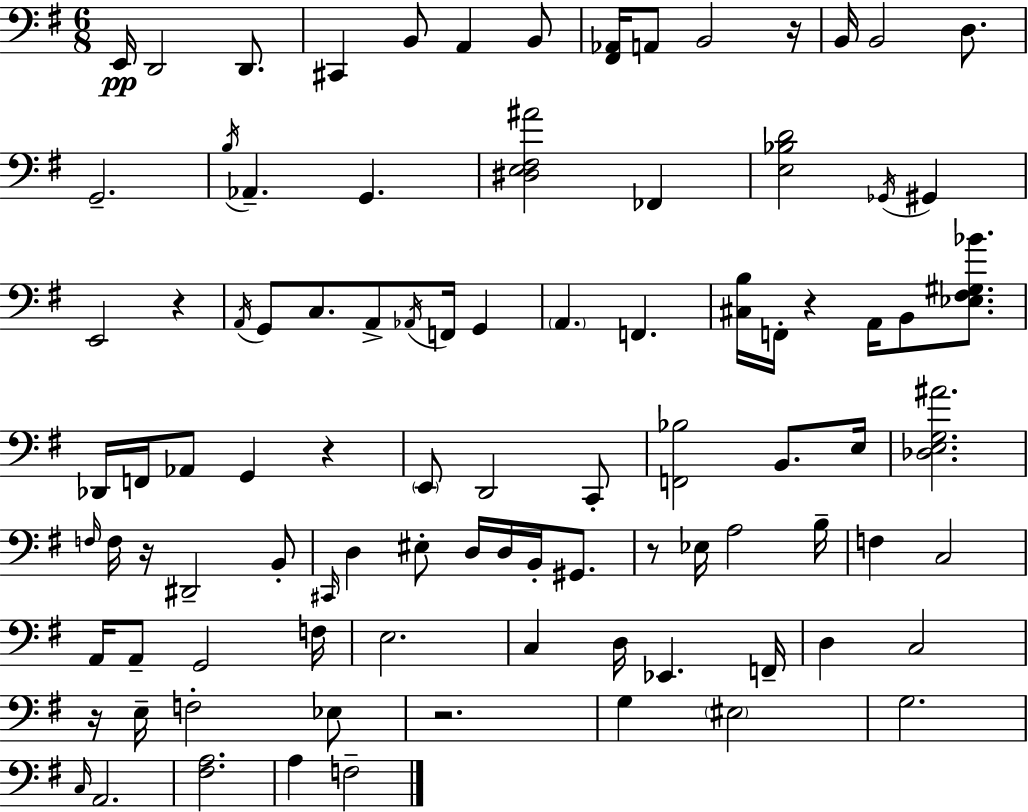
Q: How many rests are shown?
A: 8